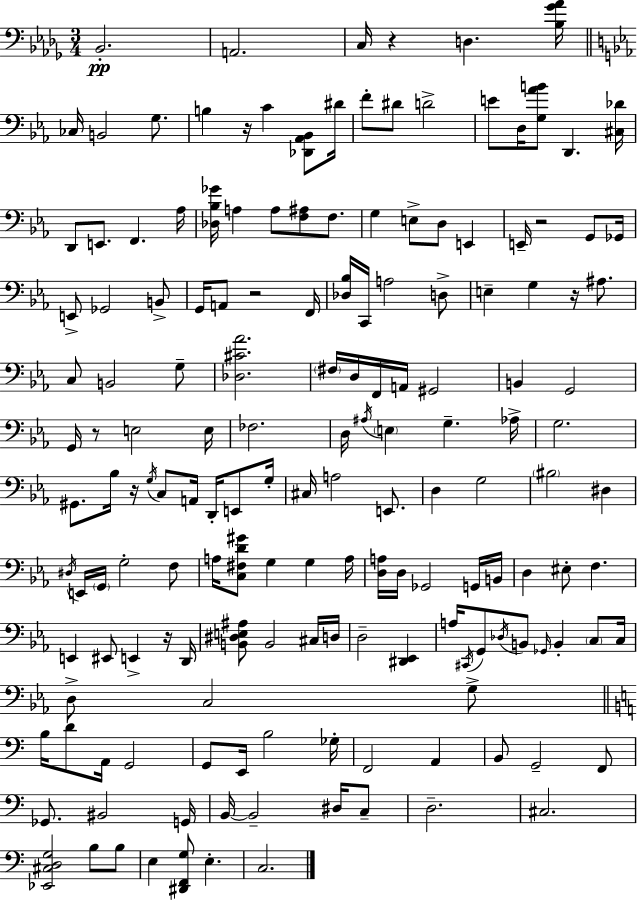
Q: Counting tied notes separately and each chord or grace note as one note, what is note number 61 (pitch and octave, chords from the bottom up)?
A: G2